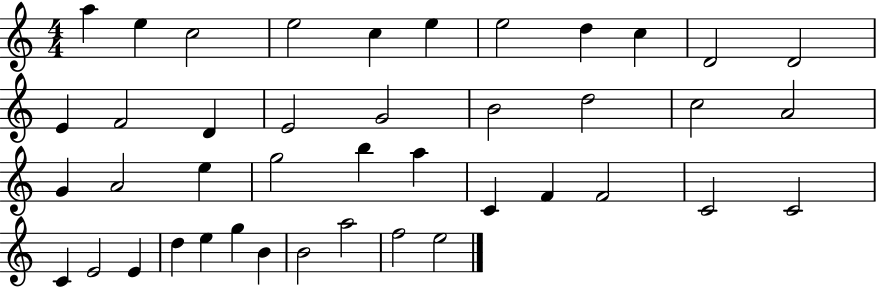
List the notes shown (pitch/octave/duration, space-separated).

A5/q E5/q C5/h E5/h C5/q E5/q E5/h D5/q C5/q D4/h D4/h E4/q F4/h D4/q E4/h G4/h B4/h D5/h C5/h A4/h G4/q A4/h E5/q G5/h B5/q A5/q C4/q F4/q F4/h C4/h C4/h C4/q E4/h E4/q D5/q E5/q G5/q B4/q B4/h A5/h F5/h E5/h